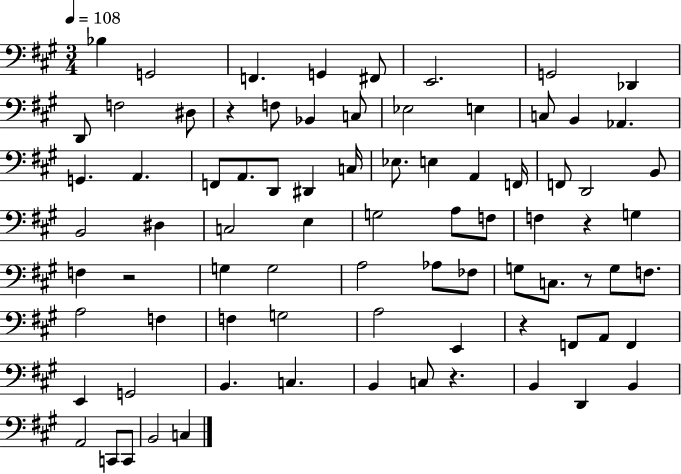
Bb3/q G2/h F2/q. G2/q F#2/e E2/h. G2/h Db2/q D2/e F3/h D#3/e R/q F3/e Bb2/q C3/e Eb3/h E3/q C3/e B2/q Ab2/q. G2/q. A2/q. F2/e A2/e. D2/e D#2/q C3/s Eb3/e. E3/q A2/q F2/s F2/e D2/h B2/e B2/h D#3/q C3/h E3/q G3/h A3/e F3/e F3/q R/q G3/q F3/q R/h G3/q G3/h A3/h Ab3/e Fb3/e G3/e C3/e. R/e G3/e F3/e. A3/h F3/q F3/q G3/h A3/h E2/q R/q F2/e A2/e F2/q E2/q G2/h B2/q. C3/q. B2/q C3/e R/q. B2/q D2/q B2/q A2/h C2/e C2/e B2/h C3/q